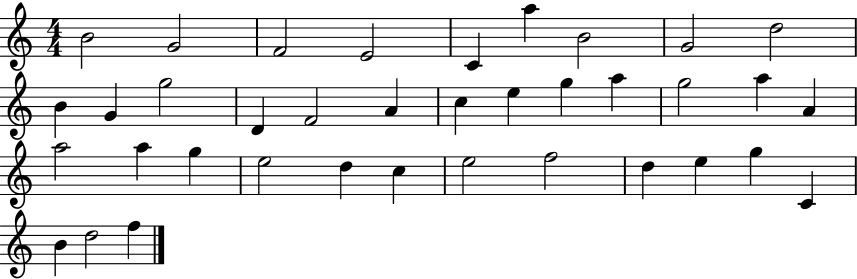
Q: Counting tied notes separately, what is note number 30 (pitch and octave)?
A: F5